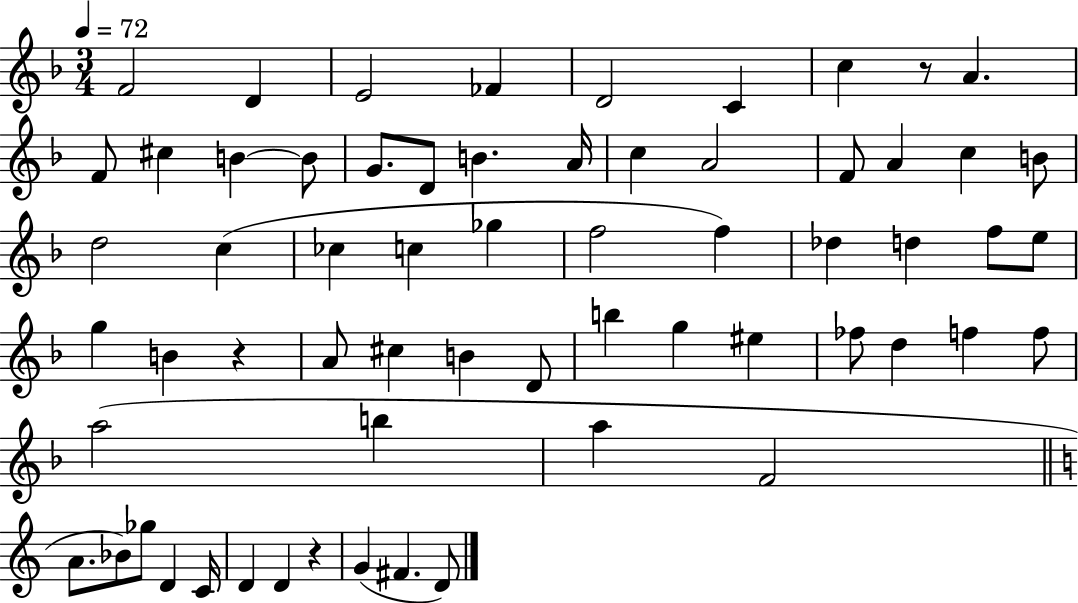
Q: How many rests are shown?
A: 3